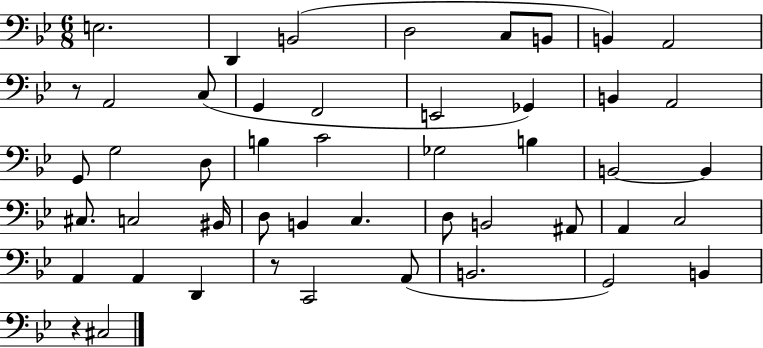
{
  \clef bass
  \numericTimeSignature
  \time 6/8
  \key bes \major
  e2. | d,4 b,2( | d2 c8 b,8 | b,4) a,2 | \break r8 a,2 c8( | g,4 f,2 | e,2 ges,4) | b,4 a,2 | \break g,8 g2 d8 | b4 c'2 | ges2 b4 | b,2~ b,4 | \break cis8. c2 bis,16 | d8 b,4 c4. | d8 b,2 ais,8 | a,4 c2 | \break a,4 a,4 d,4 | r8 c,2 a,8( | b,2. | g,2) b,4 | \break r4 cis2 | \bar "|."
}